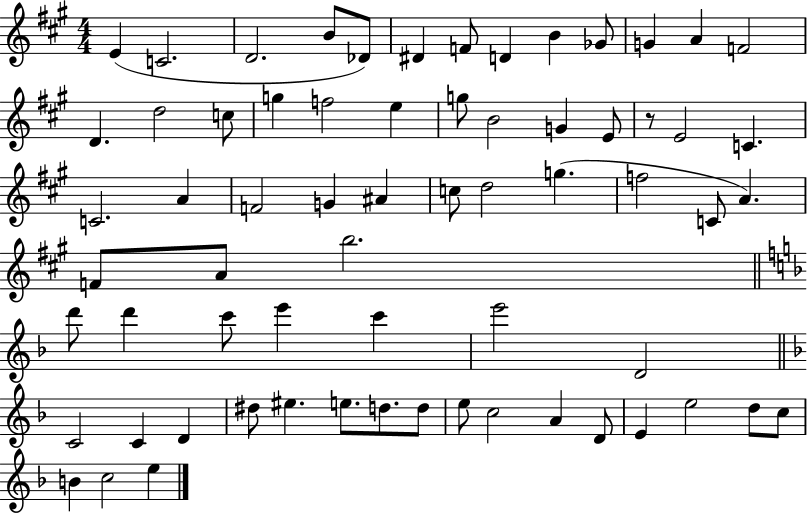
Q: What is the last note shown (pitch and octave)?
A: E5